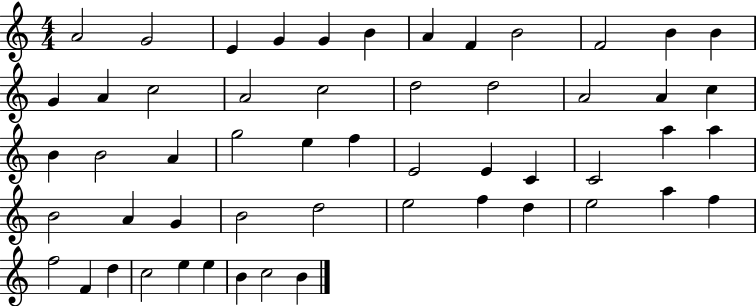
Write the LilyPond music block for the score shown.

{
  \clef treble
  \numericTimeSignature
  \time 4/4
  \key c \major
  a'2 g'2 | e'4 g'4 g'4 b'4 | a'4 f'4 b'2 | f'2 b'4 b'4 | \break g'4 a'4 c''2 | a'2 c''2 | d''2 d''2 | a'2 a'4 c''4 | \break b'4 b'2 a'4 | g''2 e''4 f''4 | e'2 e'4 c'4 | c'2 a''4 a''4 | \break b'2 a'4 g'4 | b'2 d''2 | e''2 f''4 d''4 | e''2 a''4 f''4 | \break f''2 f'4 d''4 | c''2 e''4 e''4 | b'4 c''2 b'4 | \bar "|."
}